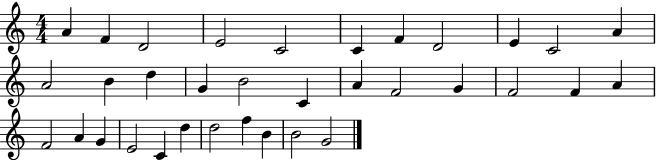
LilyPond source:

{
  \clef treble
  \numericTimeSignature
  \time 4/4
  \key c \major
  a'4 f'4 d'2 | e'2 c'2 | c'4 f'4 d'2 | e'4 c'2 a'4 | \break a'2 b'4 d''4 | g'4 b'2 c'4 | a'4 f'2 g'4 | f'2 f'4 a'4 | \break f'2 a'4 g'4 | e'2 c'4 d''4 | d''2 f''4 b'4 | b'2 g'2 | \break \bar "|."
}